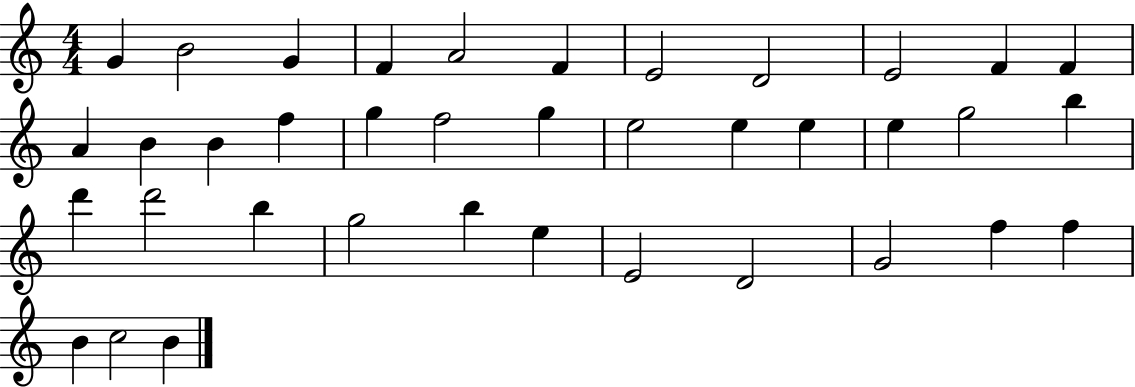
G4/q B4/h G4/q F4/q A4/h F4/q E4/h D4/h E4/h F4/q F4/q A4/q B4/q B4/q F5/q G5/q F5/h G5/q E5/h E5/q E5/q E5/q G5/h B5/q D6/q D6/h B5/q G5/h B5/q E5/q E4/h D4/h G4/h F5/q F5/q B4/q C5/h B4/q